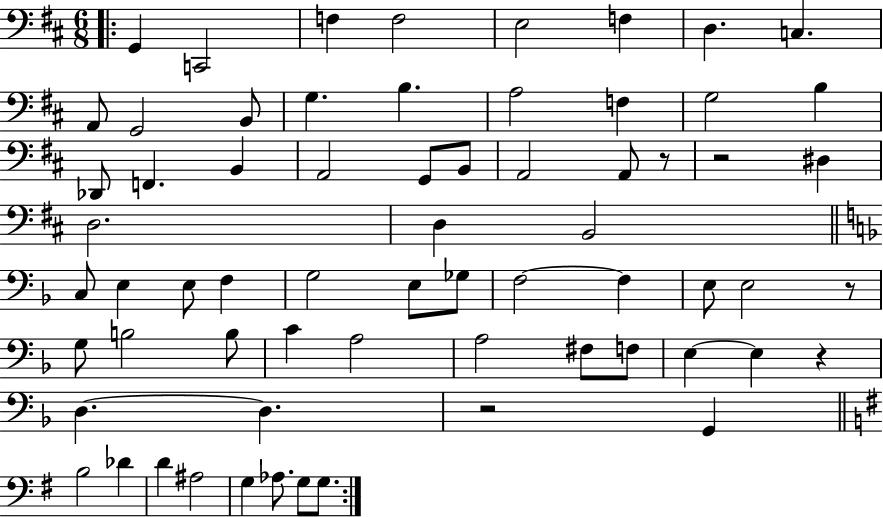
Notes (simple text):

G2/q C2/h F3/q F3/h E3/h F3/q D3/q. C3/q. A2/e G2/h B2/e G3/q. B3/q. A3/h F3/q G3/h B3/q Db2/e F2/q. B2/q A2/h G2/e B2/e A2/h A2/e R/e R/h D#3/q D3/h. D3/q B2/h C3/e E3/q E3/e F3/q G3/h E3/e Gb3/e F3/h F3/q E3/e E3/h R/e G3/e B3/h B3/e C4/q A3/h A3/h F#3/e F3/e E3/q E3/q R/q D3/q. D3/q. R/h G2/q B3/h Db4/q D4/q A#3/h G3/q Ab3/e. G3/e G3/e.